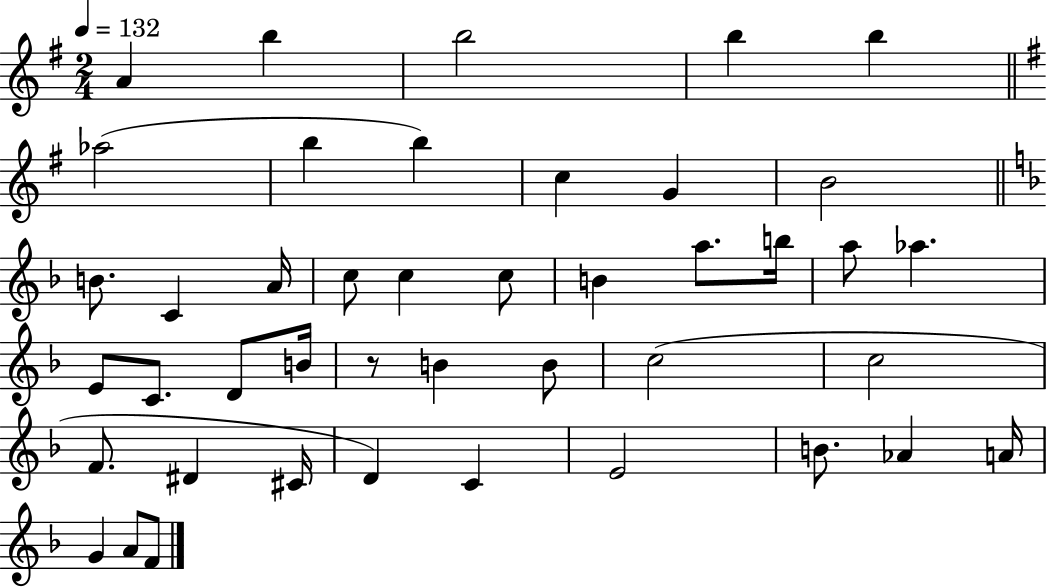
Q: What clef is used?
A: treble